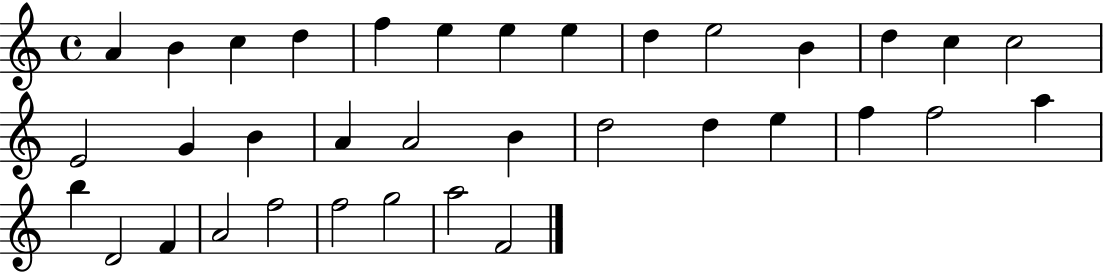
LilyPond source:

{
  \clef treble
  \time 4/4
  \defaultTimeSignature
  \key c \major
  a'4 b'4 c''4 d''4 | f''4 e''4 e''4 e''4 | d''4 e''2 b'4 | d''4 c''4 c''2 | \break e'2 g'4 b'4 | a'4 a'2 b'4 | d''2 d''4 e''4 | f''4 f''2 a''4 | \break b''4 d'2 f'4 | a'2 f''2 | f''2 g''2 | a''2 f'2 | \break \bar "|."
}